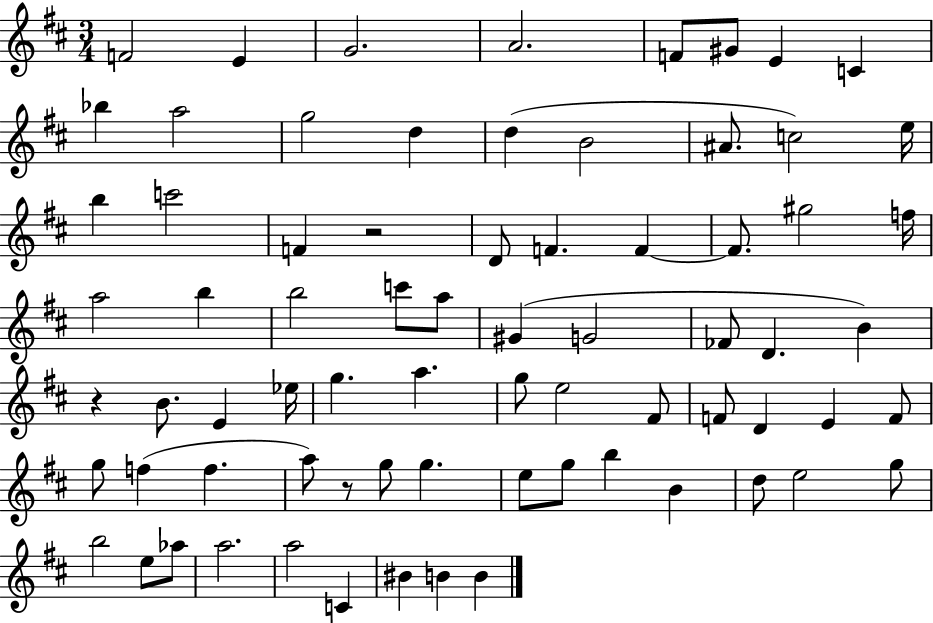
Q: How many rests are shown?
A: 3